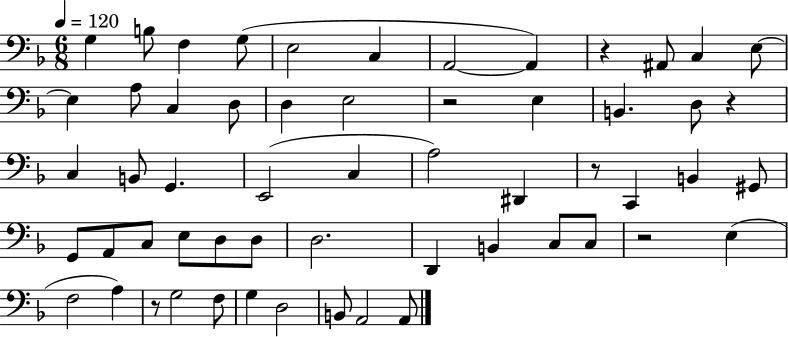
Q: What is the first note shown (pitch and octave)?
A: G3